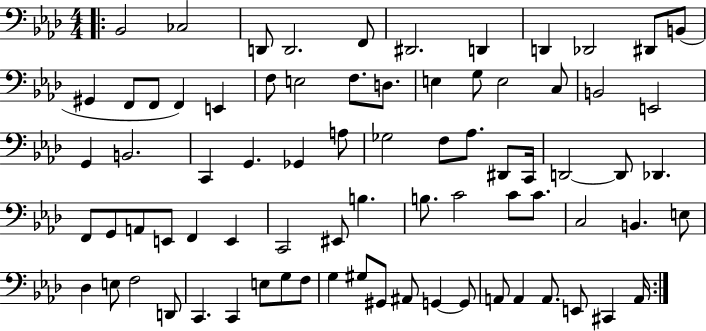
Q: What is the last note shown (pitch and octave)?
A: A2